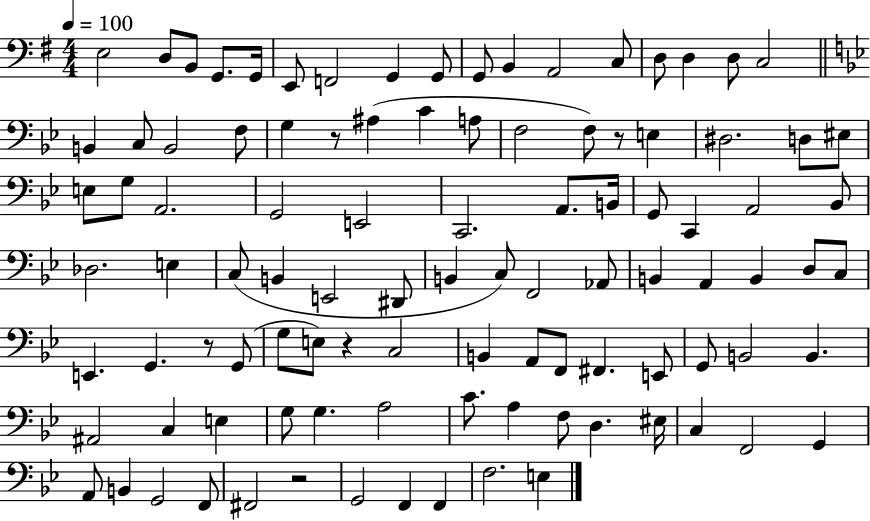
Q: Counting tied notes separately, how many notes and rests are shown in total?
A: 101